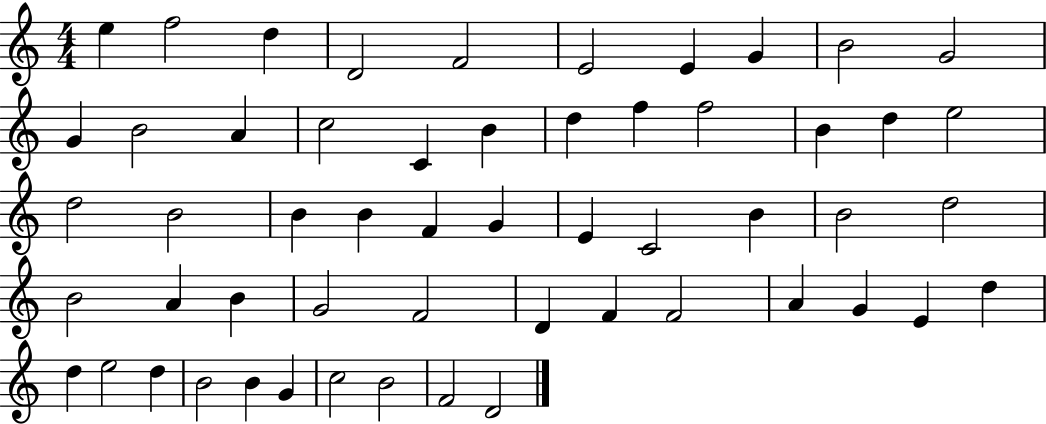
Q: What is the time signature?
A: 4/4